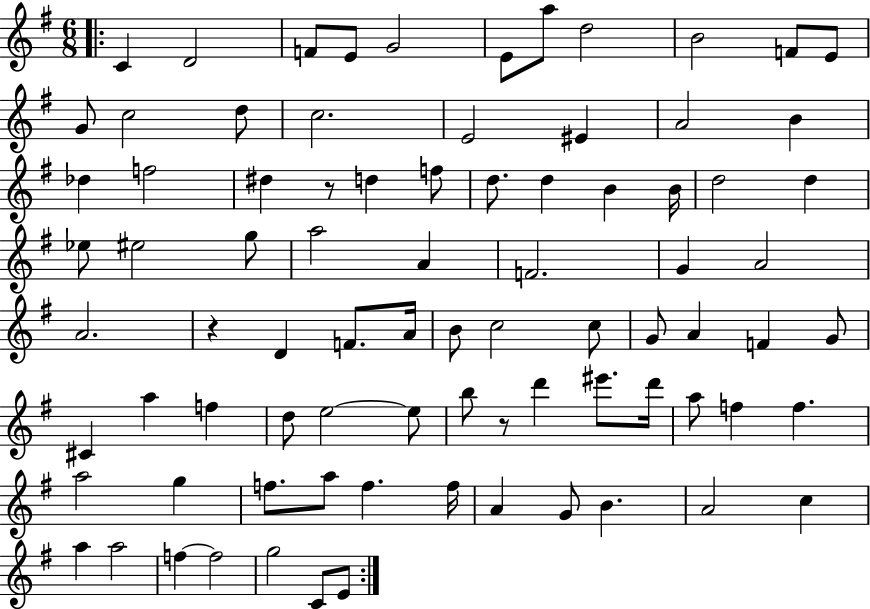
X:1
T:
M:6/8
L:1/8
K:G
|: C2 D4 | =F E G4 | E a d4 | B4 =F E |
G c4 d | c6 | E4 ^E2 | A4 B2 |
_d2 =f4 | ^d2 z =d2 =f | d3/2 d2 B2 B/2 | d4 d2 |
_e ^e4 g | a4 A2 | =F6 | G2 A4 |
A6 | z2 D2 =F3/2 A/2 | B c4 c | G A2 =F2 G |
^C2 a2 =f2 | d e4- e | b z d'2 ^e'3/2 d'/2 | a =f2 =f3 |
a4 g2 | =f3/2 a =f3 =f/2 | A2 G B3 | A4 c2 |
a2 a4 | =f2- =f4 | g4 C E :|